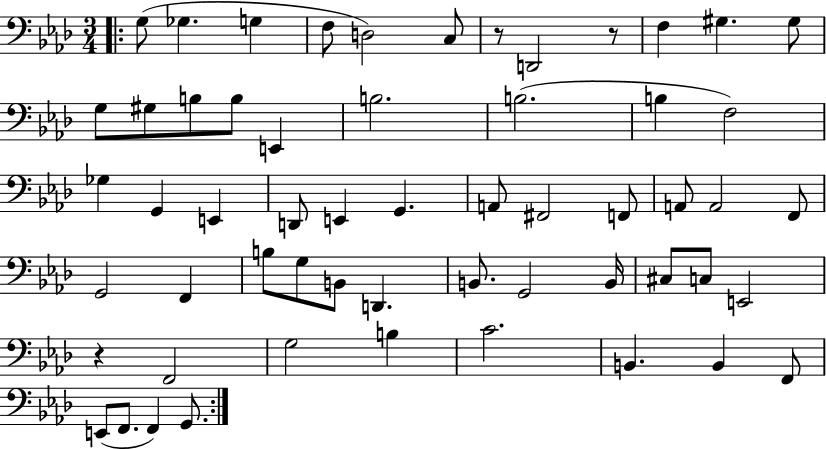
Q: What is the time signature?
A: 3/4